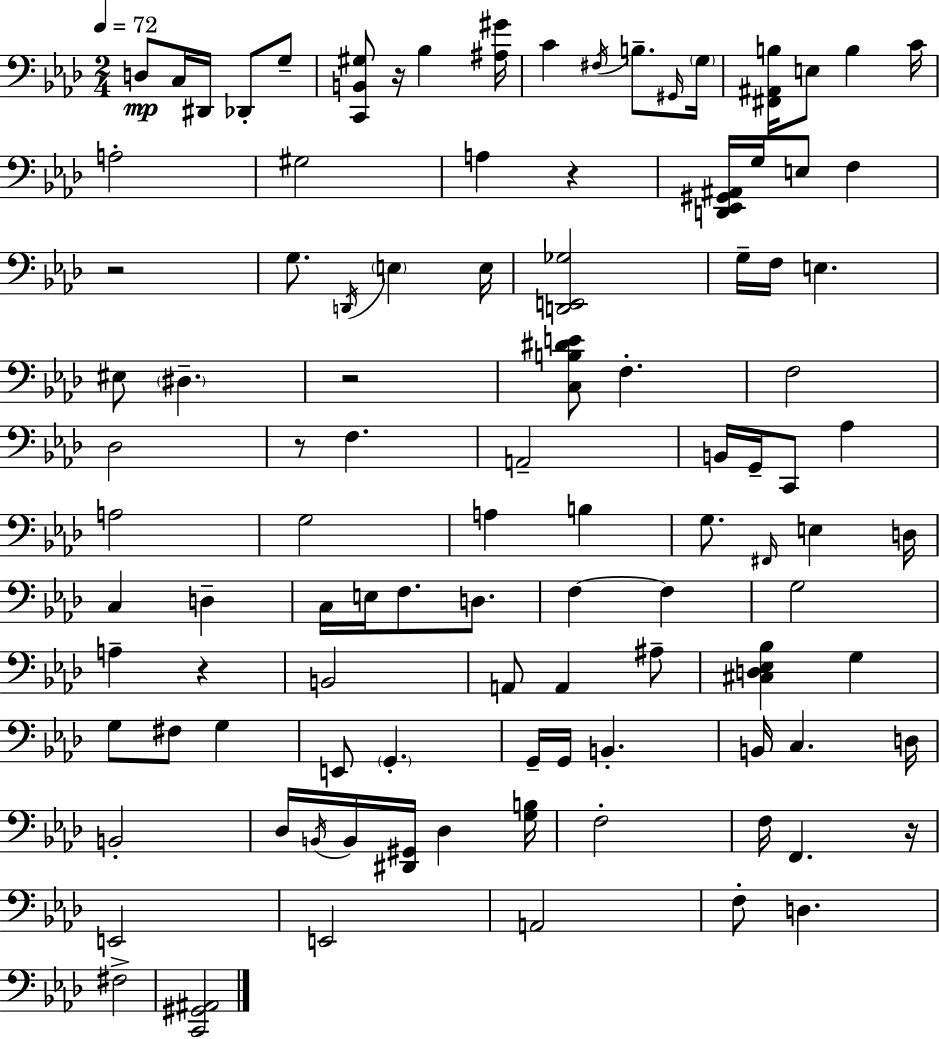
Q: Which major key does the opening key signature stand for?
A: Ab major